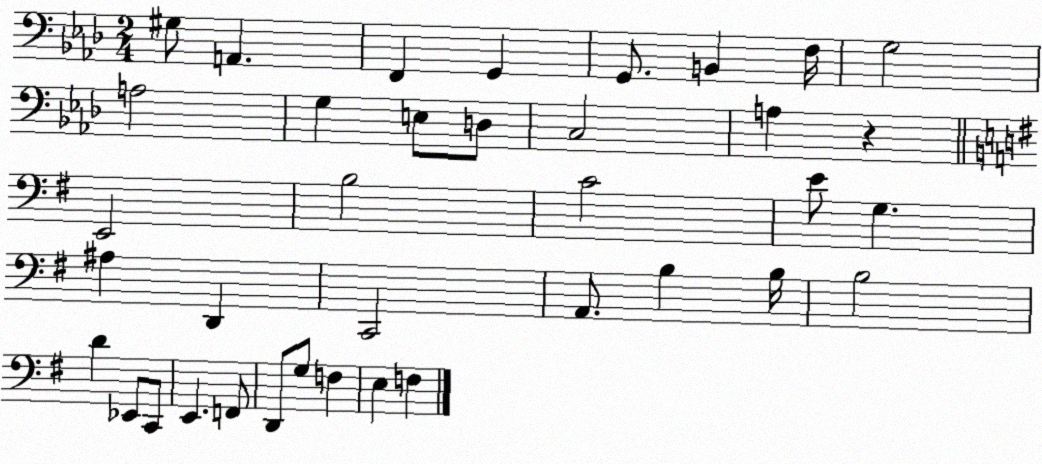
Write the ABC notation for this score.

X:1
T:
M:2/4
L:1/8
K:Ab clef=bass
^G, =A,,3 | F,,2 G,,2 | G,,3/2 =B,,2 F,/2 | G,4 |
=A,4 | G,2 =E, =D, | C,4 | =A,2 z2 ||
K:Em clef=bass
E,,4 | B,4 | C4 | E G,3 |
^A,2 D,,2 | C,,4 | A,,3/2 B,2 B,/2 | B,4 |
D2 _E,, C,, | E,,3 =F,, | D,, G, =F,2 | E,2 =F,2 |]